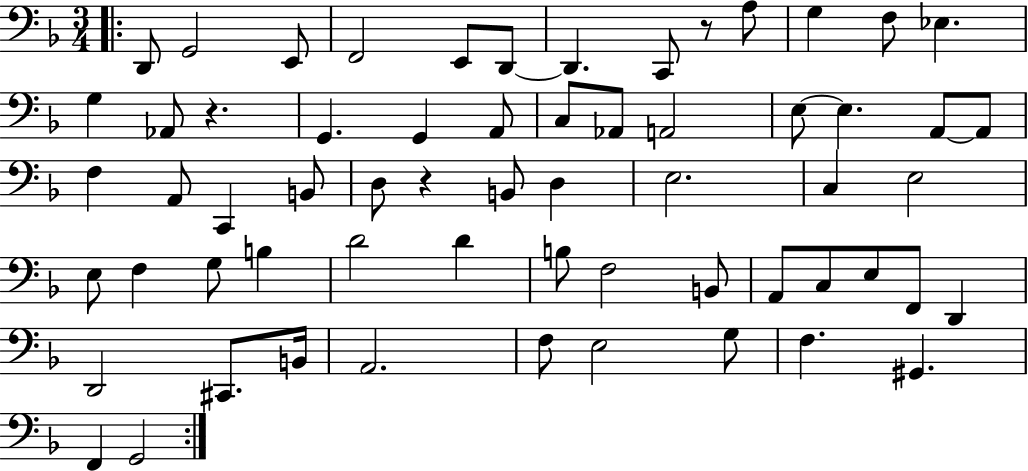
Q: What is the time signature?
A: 3/4